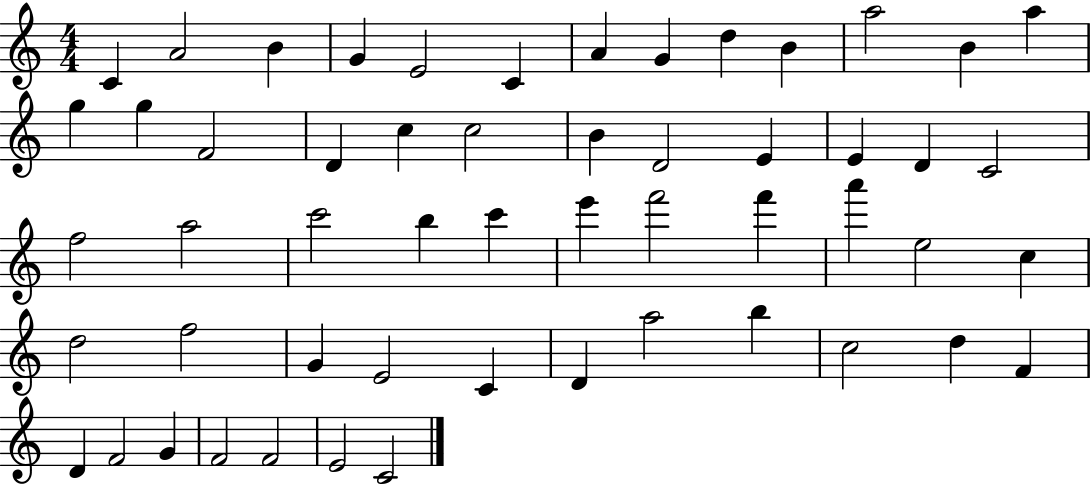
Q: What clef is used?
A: treble